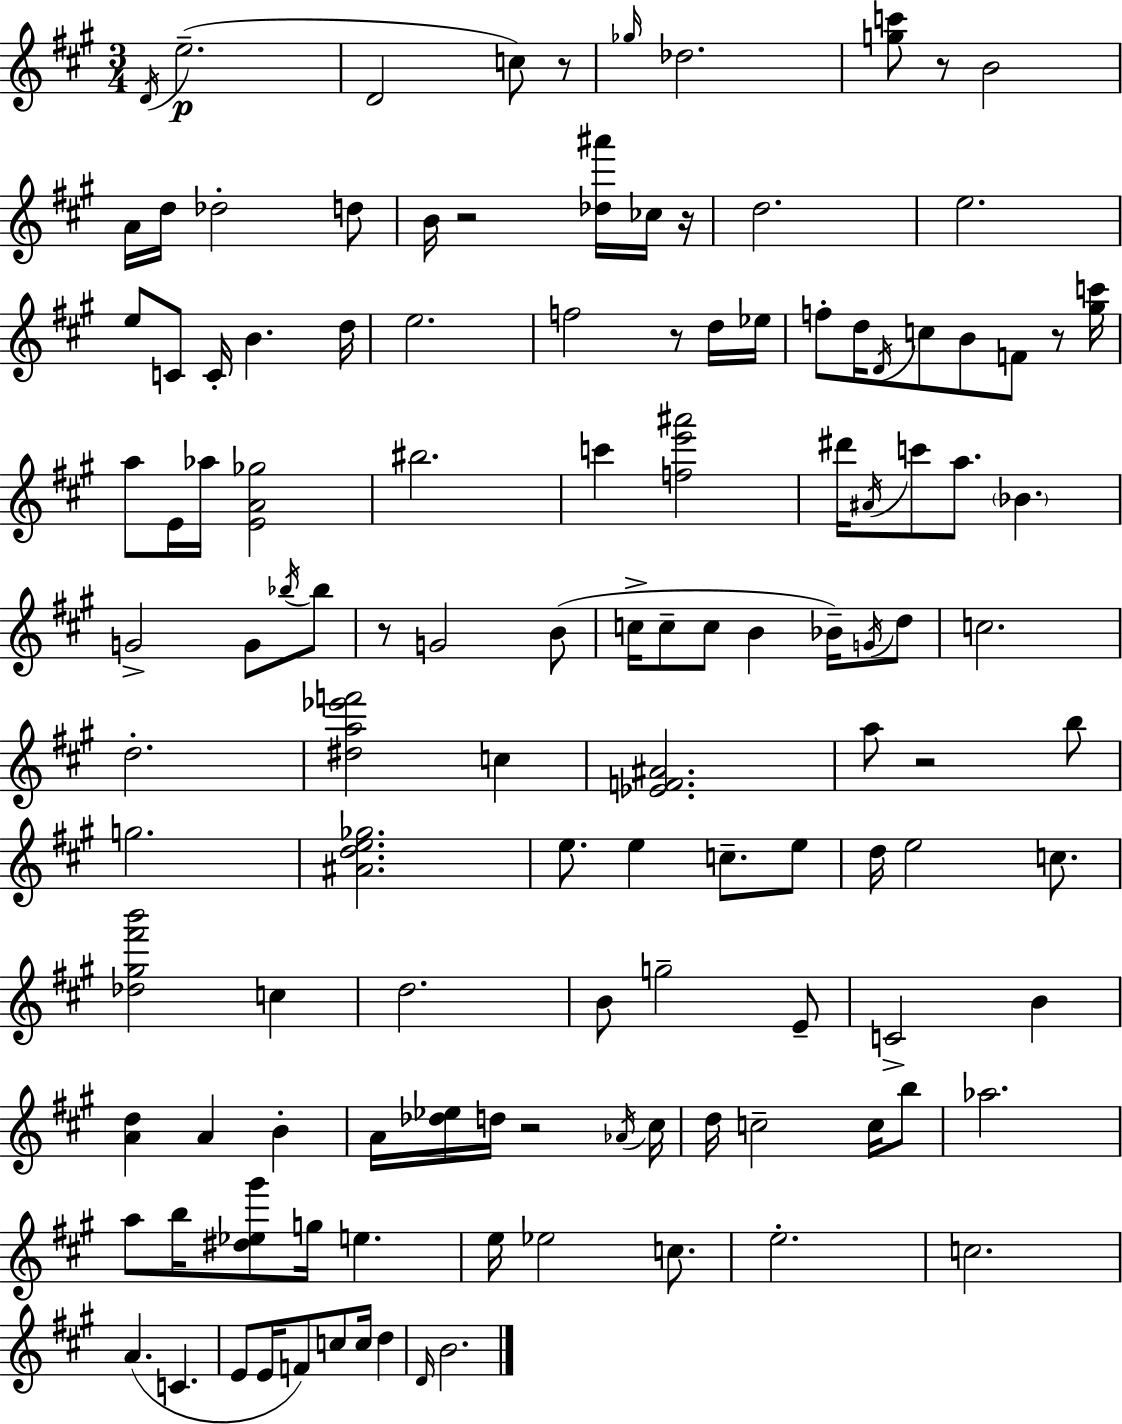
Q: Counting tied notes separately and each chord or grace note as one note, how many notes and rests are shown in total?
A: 124